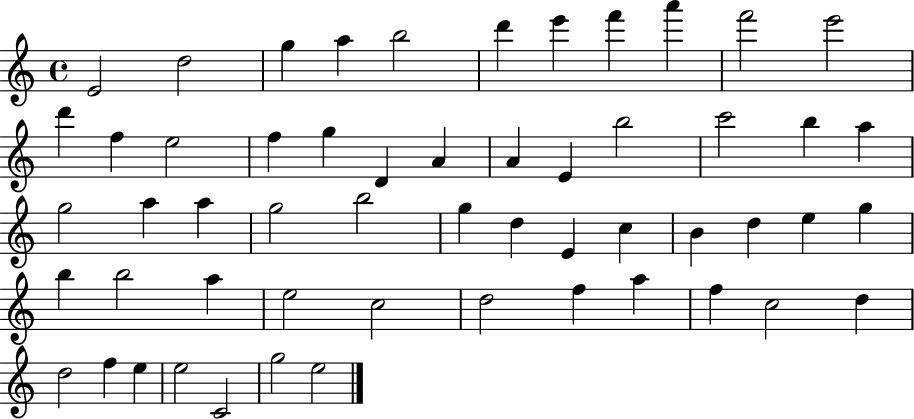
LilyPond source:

{
  \clef treble
  \time 4/4
  \defaultTimeSignature
  \key c \major
  e'2 d''2 | g''4 a''4 b''2 | d'''4 e'''4 f'''4 a'''4 | f'''2 e'''2 | \break d'''4 f''4 e''2 | f''4 g''4 d'4 a'4 | a'4 e'4 b''2 | c'''2 b''4 a''4 | \break g''2 a''4 a''4 | g''2 b''2 | g''4 d''4 e'4 c''4 | b'4 d''4 e''4 g''4 | \break b''4 b''2 a''4 | e''2 c''2 | d''2 f''4 a''4 | f''4 c''2 d''4 | \break d''2 f''4 e''4 | e''2 c'2 | g''2 e''2 | \bar "|."
}